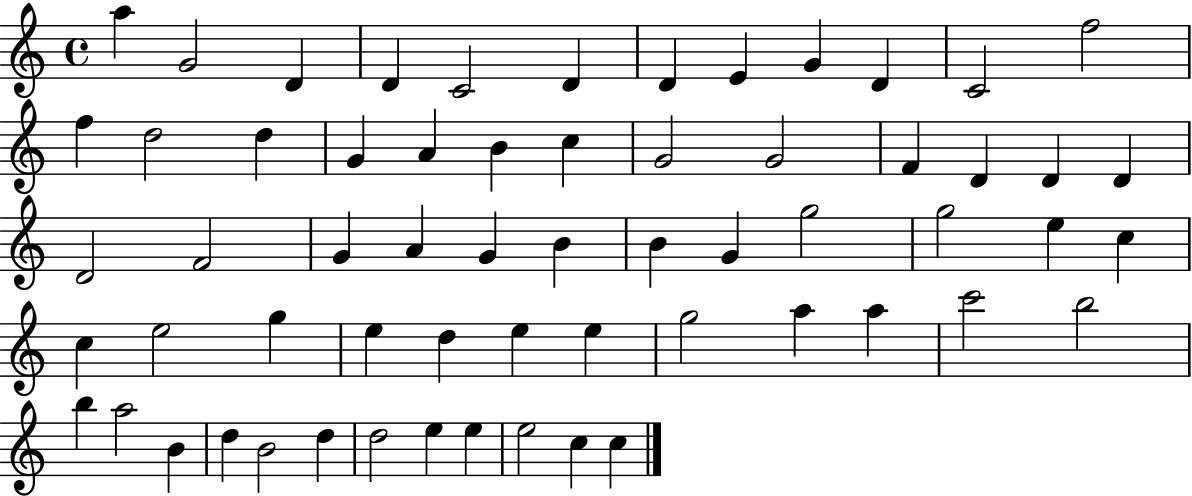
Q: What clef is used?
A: treble